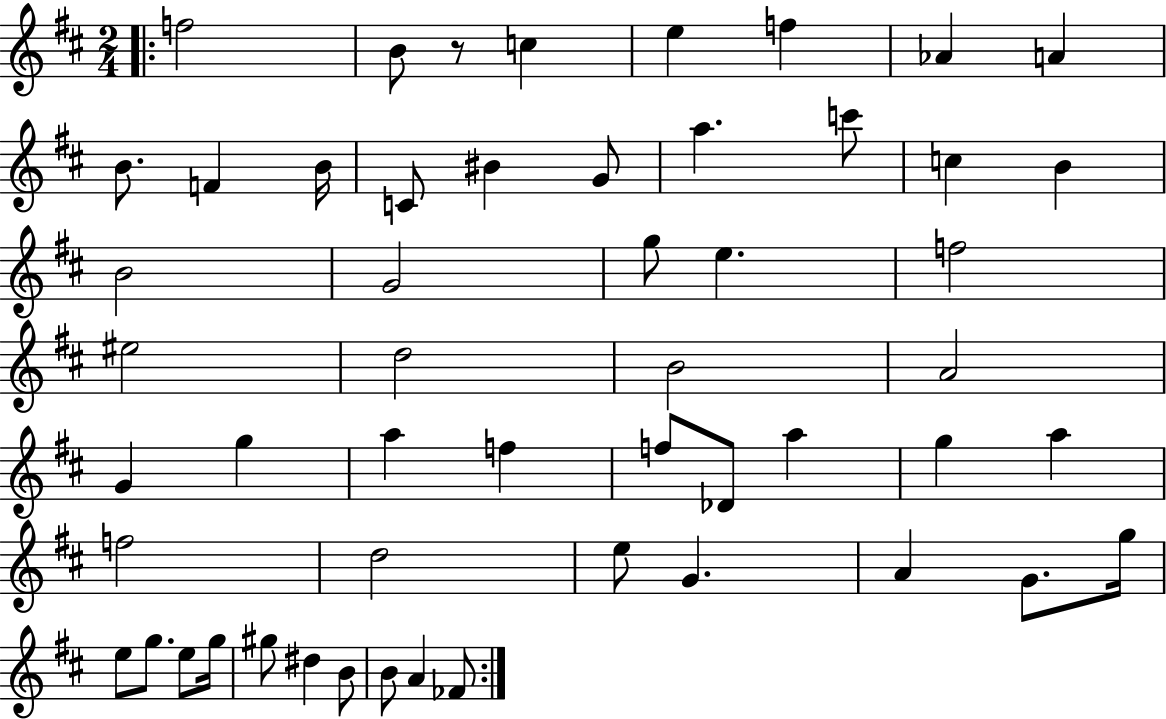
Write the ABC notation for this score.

X:1
T:
M:2/4
L:1/8
K:D
|: =f4 | B z =c2 | e2 =f2 | _A2 =A2 |
B3/2 =F2 B/2 | =C ^B2 G | a3 =c' | =c2 B2 |
B4 | G4 | g e3 | =f4 |
^e4 | d4 | B4 | A4 |
G2 g2 | a2 =f2 | =f _D a2 | g2 a2 |
=f4 | d4 | e G3 | A2 G3/2 g/2 |
e g3/2 e g/2 | ^g ^d2 B | B A2 _F :|